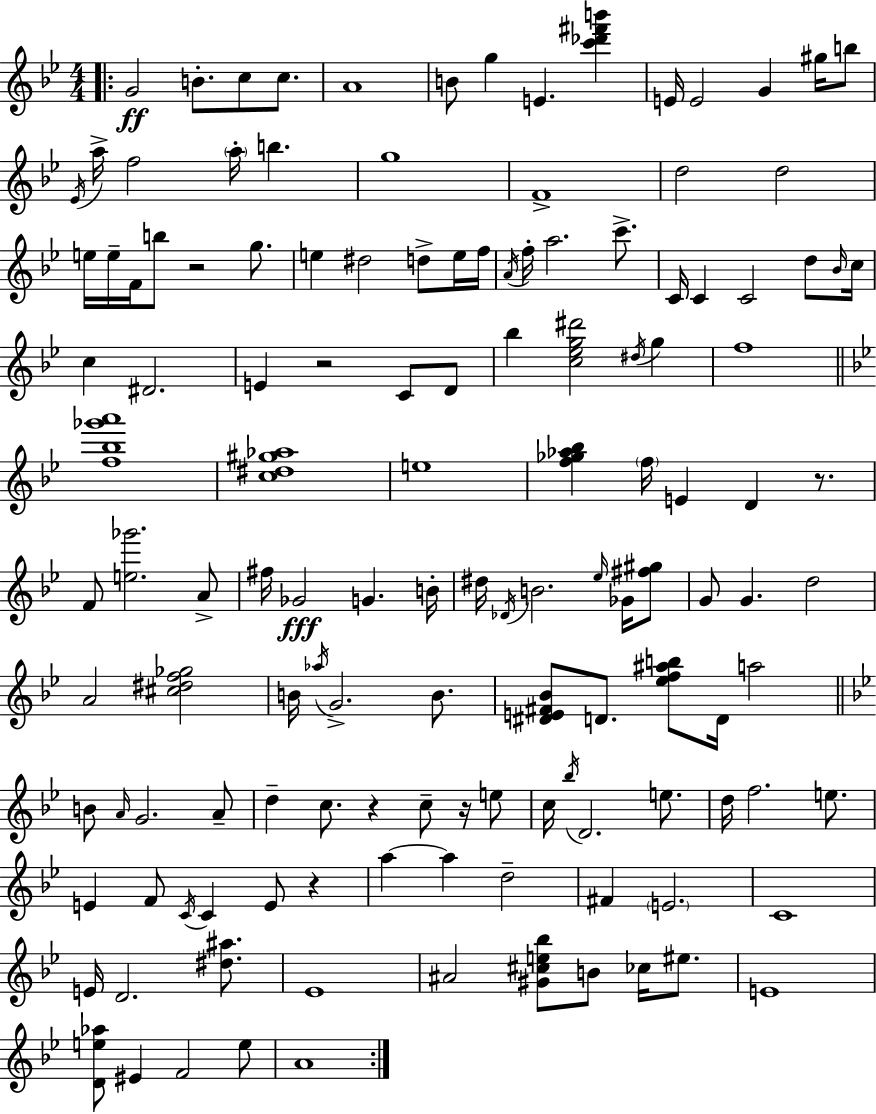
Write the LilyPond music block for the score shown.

{
  \clef treble
  \numericTimeSignature
  \time 4/4
  \key g \minor
  \repeat volta 2 { \bar ".|:" g'2\ff b'8.-. c''8 c''8. | a'1 | b'8 g''4 e'4. <c''' des''' fis''' b'''>4 | e'16 e'2 g'4 gis''16 b''8 | \break \acciaccatura { ees'16 } a''16-> f''2 \parenthesize a''16-. b''4. | g''1 | f'1-> | d''2 d''2 | \break e''16 e''16-- f'16 b''8 r2 g''8. | e''4 dis''2 d''8-> e''16 f''16 | \acciaccatura { a'16 } f''16-. a''2. c'''8.-> | c'16 c'4 c'2 d''8 \grace { bes'16 } c''16 | \break c''4 dis'2. | e'4 r2 c'8 d'8 | bes''4 <c'' ees'' g'' dis'''>2 \acciaccatura { dis''16 } g''4 | f''1 | \break \bar "||" \break \key g \minor <f'' bes'' ges''' a'''>1 | <c'' dis'' gis'' aes''>1 | e''1 | <f'' ges'' aes'' bes''>4 \parenthesize f''16 e'4 d'4 r8. | \break f'8 <e'' ges'''>2. a'8-> | fis''16 ges'2\fff g'4. b'16-. | dis''16 \acciaccatura { des'16 } b'2. \grace { ees''16 } ges'16 <fis'' gis''>8 | g'8 g'4. d''2 | \break a'2 <cis'' dis'' f'' ges''>2 | b'16 \acciaccatura { aes''16 } g'2.-> b'8. | <dis' e' fis' bes'>8 d'8. <ees'' f'' ais'' b''>8 d'16 a''2 | \bar "||" \break \key bes \major b'8 \grace { a'16 } g'2. a'8-- | d''4-- c''8. r4 c''8-- r16 e''8 | c''16 \acciaccatura { bes''16 } d'2. e''8. | d''16 f''2. e''8. | \break e'4 f'8 \acciaccatura { c'16 } c'4 e'8 r4 | a''4~ a''4 d''2-- | fis'4 \parenthesize e'2. | c'1 | \break e'16 d'2. <dis'' ais''>8. | ees'1 | ais'2 <gis' cis'' e'' bes''>8 b'8 ces''16 eis''8. | e'1 | \break <d' e'' aes''>8 eis'4 f'2 e''8 | a'1 | }
}